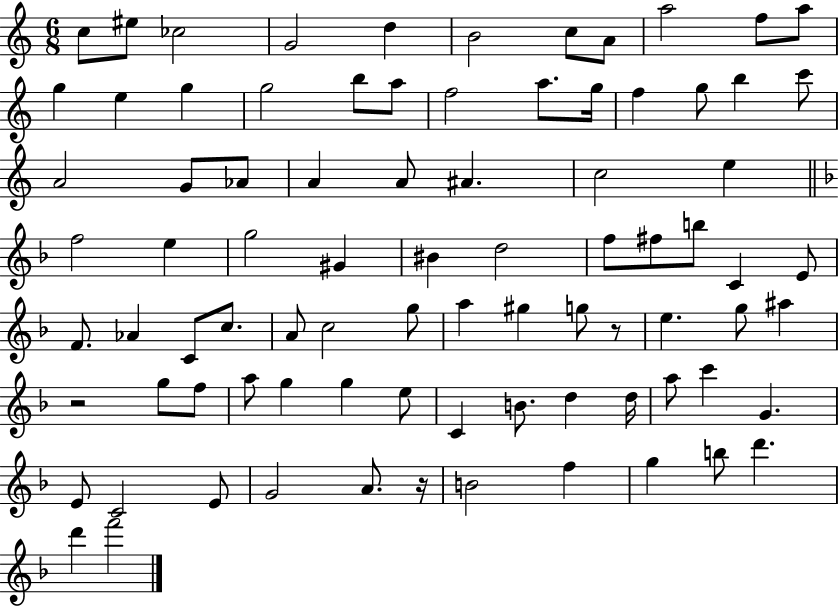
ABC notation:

X:1
T:
M:6/8
L:1/8
K:C
c ^e _c4 | G4 d2 | B4 c A | a4 f a |
g2 e2 g2 | g4 b a | f4 a3/2 g/2 | f2 g b2 c' |
A4 G _A | A2 A ^A3 | c4 e2 ||
K:F
f4 e2 | g4 ^G2 | ^B2 d4 | f ^f =b C2 E |
F3/2 _A2 C c3/2 | A c4 g | a2 ^g2 =g z | e3 g ^a2 |
z4 g f | a g2 g2 e | C2 =B3/2 d2 d/2 | a c'2 G3 |
E C4 E | G4 A3/2 z/2 | =B4 f2 | g2 =b d'3 |
d'2 f'4 |]